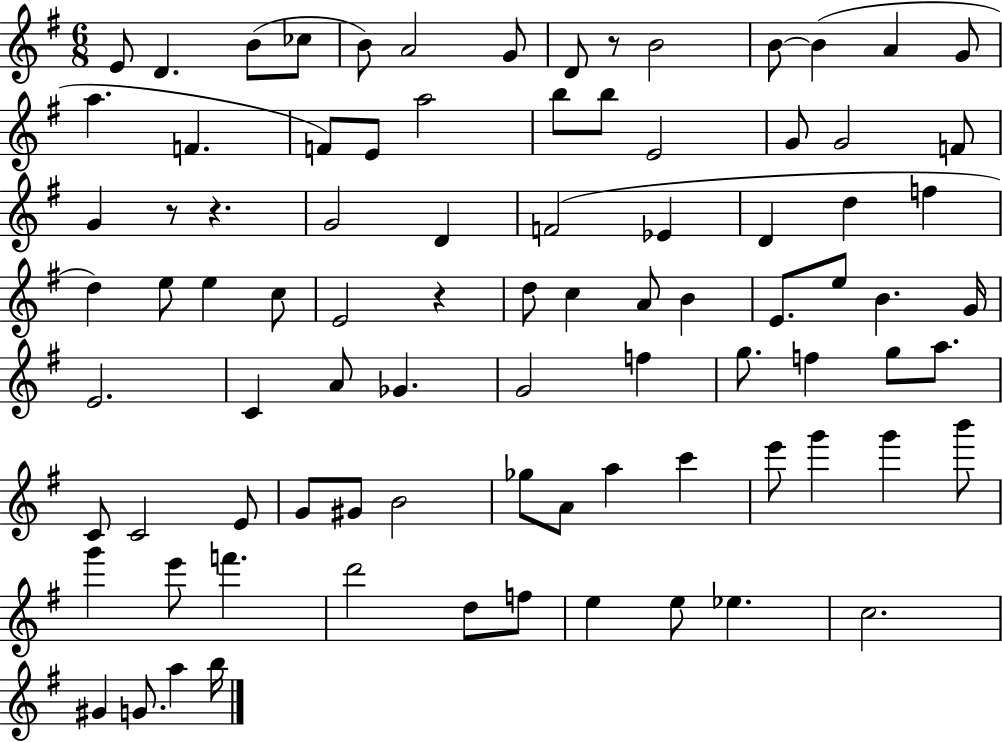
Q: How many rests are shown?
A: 4